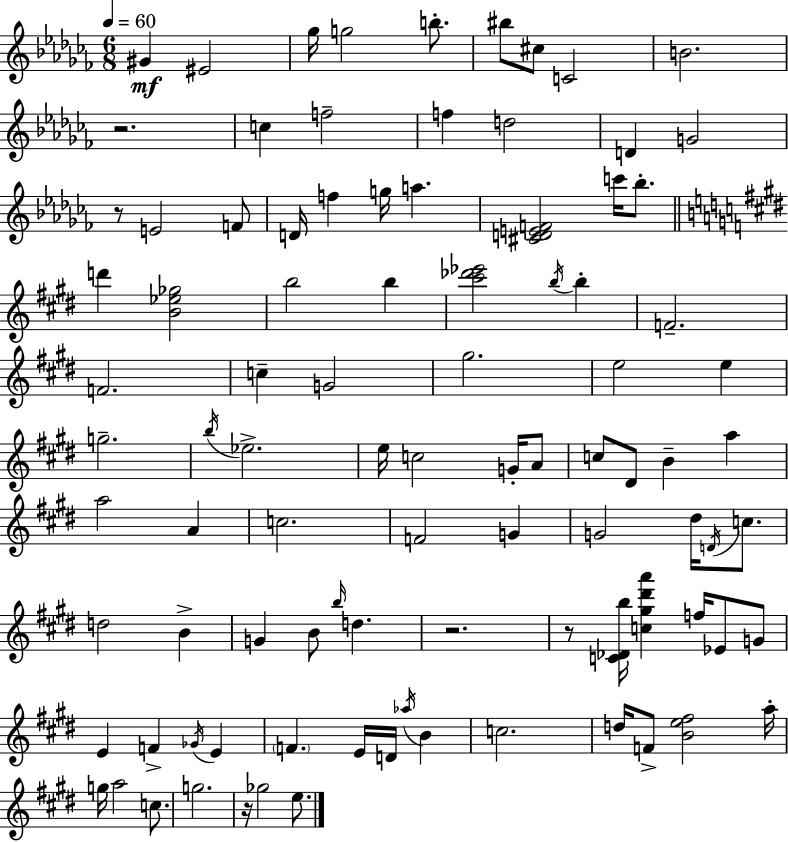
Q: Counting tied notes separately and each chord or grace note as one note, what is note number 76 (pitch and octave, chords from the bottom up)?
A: D4